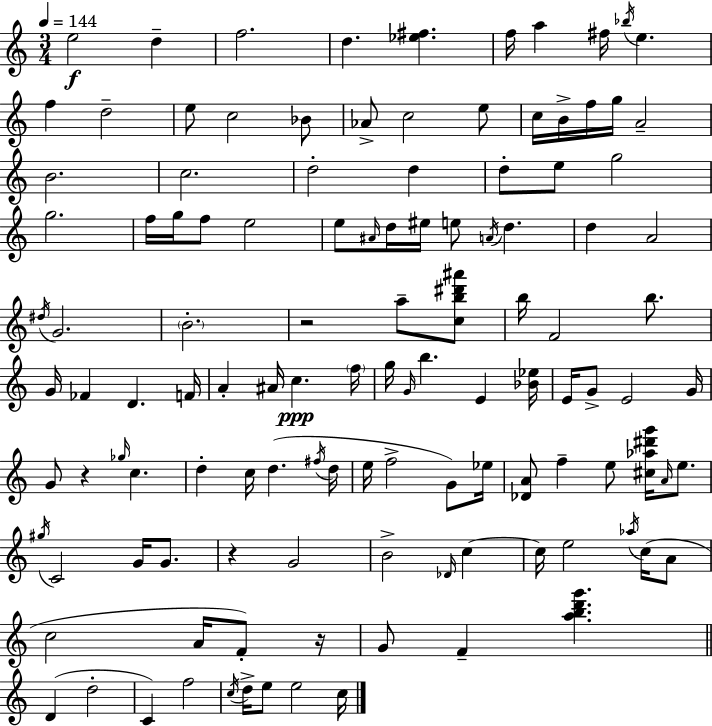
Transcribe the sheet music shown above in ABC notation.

X:1
T:
M:3/4
L:1/8
Q:1/4=144
K:Am
!f!e4 !tenuto!d2 | f6 | d3 [_e^f]3 | f/2 a2 ^f/2 {/_b/2} e3 |
f2 !tenuto!d4 | e c4 _B | !accent!_A c4 e | c/2 !accent!B/2 f/2 g/2 !tenuto!A4 |
B6 | c6 | .d4 d2 | .d e g4 |
g6 | f/2 g/2 f e4 | e {^A/2} d/2 ^e/2 =e {/=A/2} d3 | d2 A4 |
{/^d/2} G6 | .B6 | z4 !tenuto!a [cb^d'^a'] | b/2 F4 b3/2 |
G/2 _F2 D3 =F/2 | .A2 ^A/2 !ppp!c3 f/2 | g/2 {G/2} b3 E2 [_B_e]/2 | E/2 !accent!G E4 G/2 |
G z2 {_g/2} c3 | .d2 c/2 (d3 {/^f/2} d/2 | e/2 !accent!f4 G) _e/2 | [_DA] !tenuto!f2 e [^c_a^d'g']/2 {=A/2} e3/2 |
{/^g/2} C4 =G/2 =G3/2 | z2 G4 | !accent!B4 {_D/2} c2- | c/2 e4 {/_a/2} (c/2 =A |
c4 A/2 .F) z/2 | G !tenuto!F2 [abd'g']3 ||
K:Am
(D2 .d4 | C2) f4 | {/c/2} !accent!d/2 e e4 c/2 |]